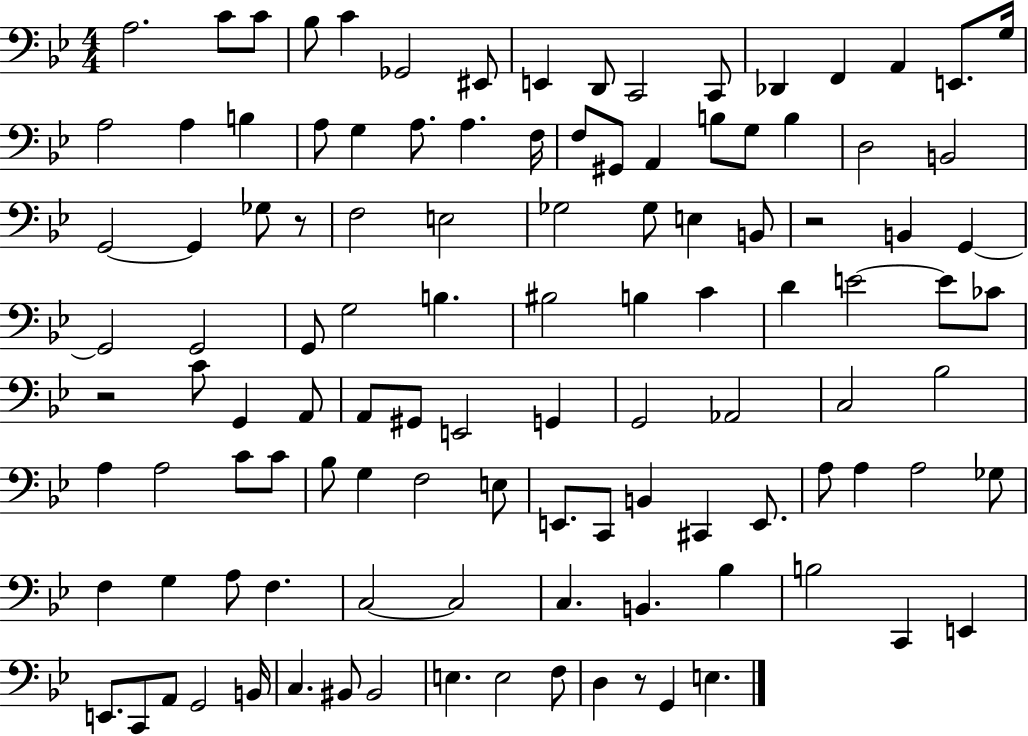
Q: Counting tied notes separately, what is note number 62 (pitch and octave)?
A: G2